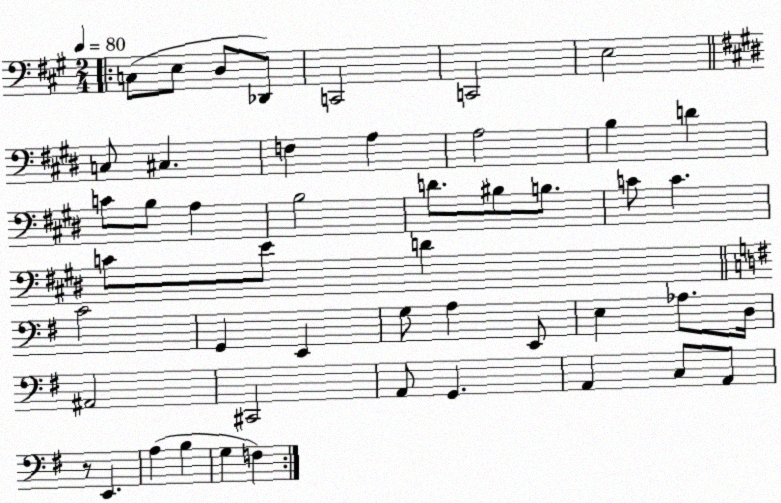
X:1
T:
M:2/4
L:1/8
Q:1/4=80
K:A clef=bass
|: (=C, E, D, _D,,) | =C,,4 | =C,,4 | E,4 ||
K:E clef=bass
=C, ^C,3 | =F,2 A,2 | A,4 | B,2 =D2 |
=C B, A,2 | B,4 | =D3/2 ^B, =B,3/2 | =C =C3 |
=C E =D2 ||
K:G clef=bass
C4 | G,,2 E,,2 | G, A,2 E,, | E,2 _A,3/2 D,/2 |
^A,,4 | ^C,,4 | A,, G,,3 | A,,2 C, A,, |
z E,,3 | (A,2 B,2 | G,2 =F,2) :|